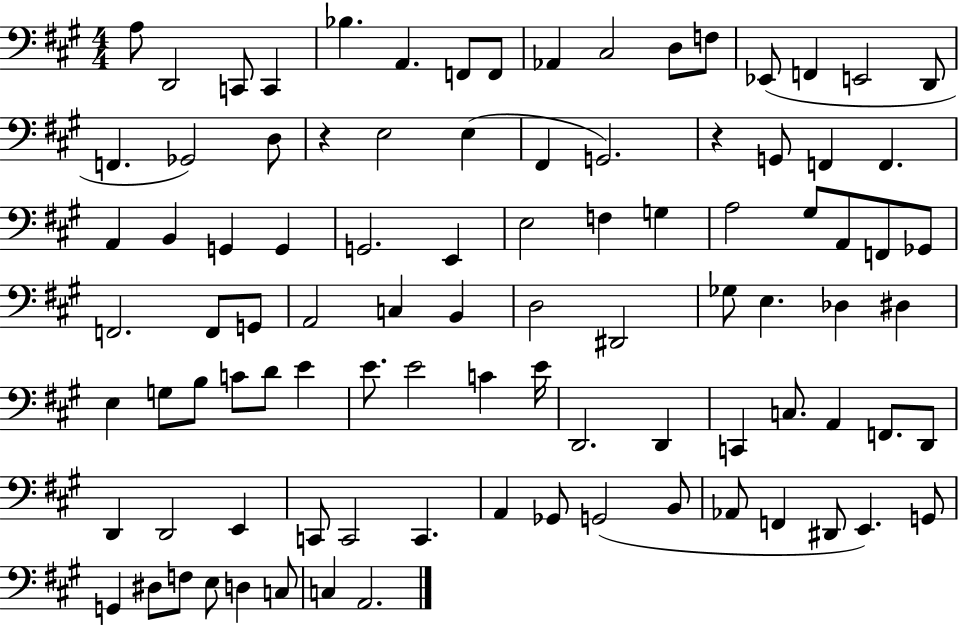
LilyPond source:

{
  \clef bass
  \numericTimeSignature
  \time 4/4
  \key a \major
  a8 d,2 c,8 c,4 | bes4. a,4. f,8 f,8 | aes,4 cis2 d8 f8 | ees,8( f,4 e,2 d,8 | \break f,4. ges,2) d8 | r4 e2 e4( | fis,4 g,2.) | r4 g,8 f,4 f,4. | \break a,4 b,4 g,4 g,4 | g,2. e,4 | e2 f4 g4 | a2 gis8 a,8 f,8 ges,8 | \break f,2. f,8 g,8 | a,2 c4 b,4 | d2 dis,2 | ges8 e4. des4 dis4 | \break e4 g8 b8 c'8 d'8 e'4 | e'8. e'2 c'4 e'16 | d,2. d,4 | c,4 c8. a,4 f,8. d,8 | \break d,4 d,2 e,4 | c,8 c,2 c,4. | a,4 ges,8 g,2( b,8 | aes,8 f,4 dis,8 e,4.) g,8 | \break g,4 dis8 f8 e8 d4 c8 | c4 a,2. | \bar "|."
}